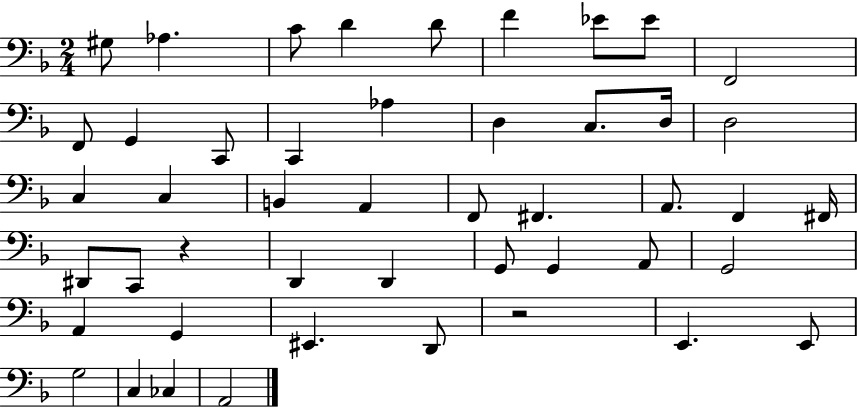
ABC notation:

X:1
T:
M:2/4
L:1/8
K:F clef=bass
^G, _A,3 | C D2 D | F2 _E _E | F,,4 |
F,, G,,2 C,, | C,,2 _A,2 | D,2 C,3/2 D,/2 | D,4 |
C,2 C,2 | =B,,2 A,,2 | F,, ^F,,3 | A,,3/2 F,,2 ^F,,/2 |
^D,, C,, z2 | D,,2 D,,2 | G,, G,,2 A,, | G,,4 |
A,,2 G,,2 | ^E,,3 D,, | z4 | E,,3 E,, |
G,4 | C,2 _C,2 | A,,4 |]